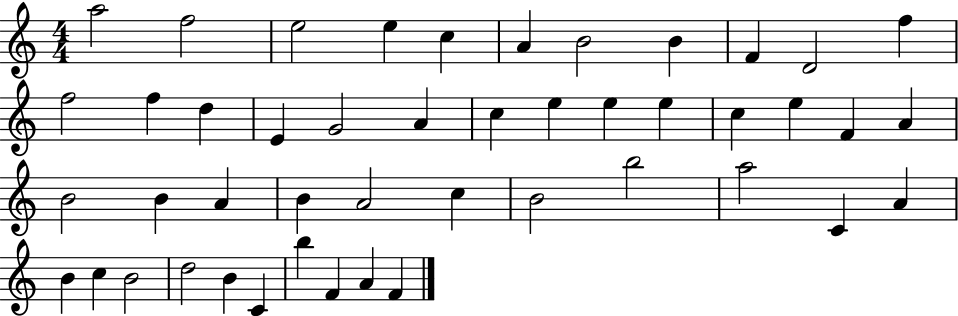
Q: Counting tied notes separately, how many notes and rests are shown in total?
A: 46